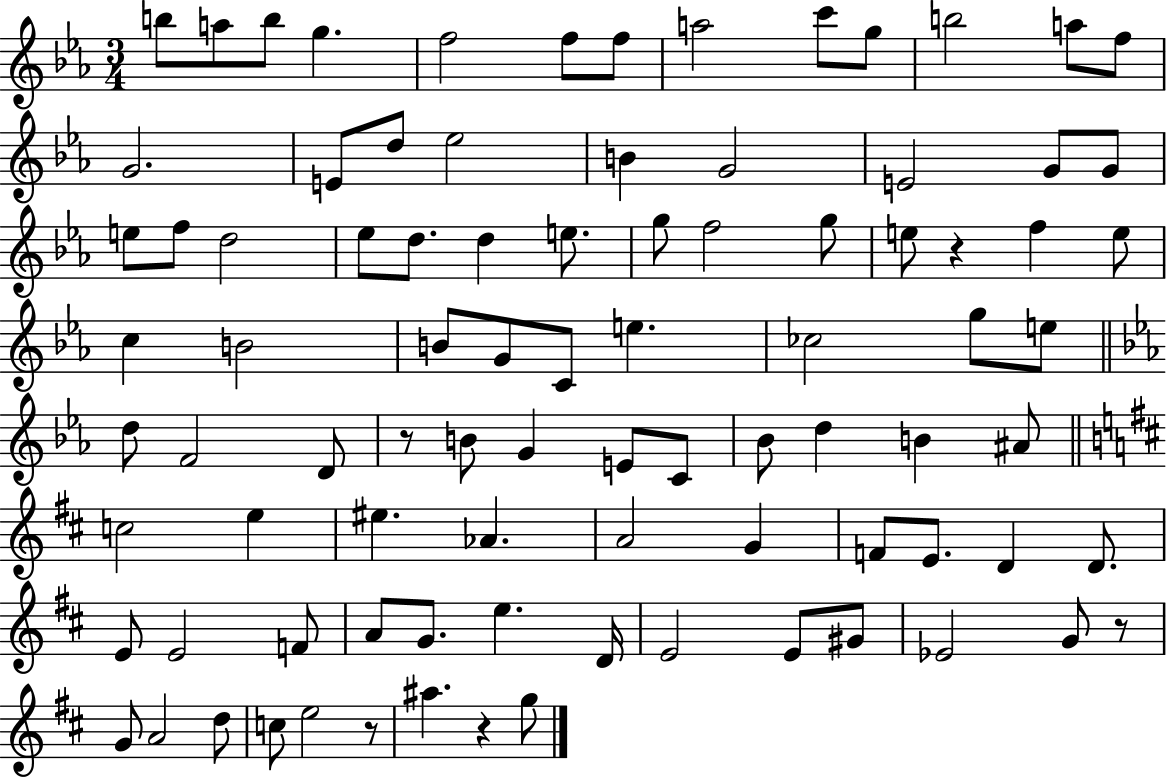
B5/e A5/e B5/e G5/q. F5/h F5/e F5/e A5/h C6/e G5/e B5/h A5/e F5/e G4/h. E4/e D5/e Eb5/h B4/q G4/h E4/h G4/e G4/e E5/e F5/e D5/h Eb5/e D5/e. D5/q E5/e. G5/e F5/h G5/e E5/e R/q F5/q E5/e C5/q B4/h B4/e G4/e C4/e E5/q. Cb5/h G5/e E5/e D5/e F4/h D4/e R/e B4/e G4/q E4/e C4/e Bb4/e D5/q B4/q A#4/e C5/h E5/q E#5/q. Ab4/q. A4/h G4/q F4/e E4/e. D4/q D4/e. E4/e E4/h F4/e A4/e G4/e. E5/q. D4/s E4/h E4/e G#4/e Eb4/h G4/e R/e G4/e A4/h D5/e C5/e E5/h R/e A#5/q. R/q G5/e